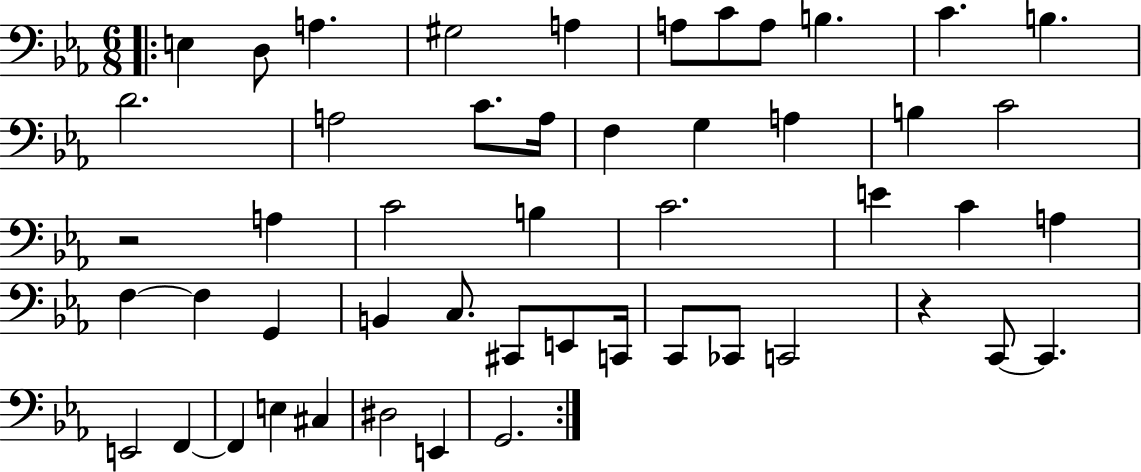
X:1
T:
M:6/8
L:1/8
K:Eb clef=bass
|: =E,2 D, =A,3 | ^G,4 =A,2 | =A, C =A, =B,3 | C3 =B,3 |
D6 | =A,4 C3/2 =A,/2 | F,2 G,2 =A,2 | =B,2 C4 |
z4 =A,2 | C4 =B,2 | C6 | =E2 C2 =A,2 |
F,2- F,2 G,,2 | =B,,2 C,3/2 ^C,, =E,, =C,,/2 | C,, _C,, =C,,4 | z2 C,,- C,,3 |
=E,,4 F,,2- | F,,2 =E,2 ^C,2 | ^D,4 =E,,2 | G,,6 :|